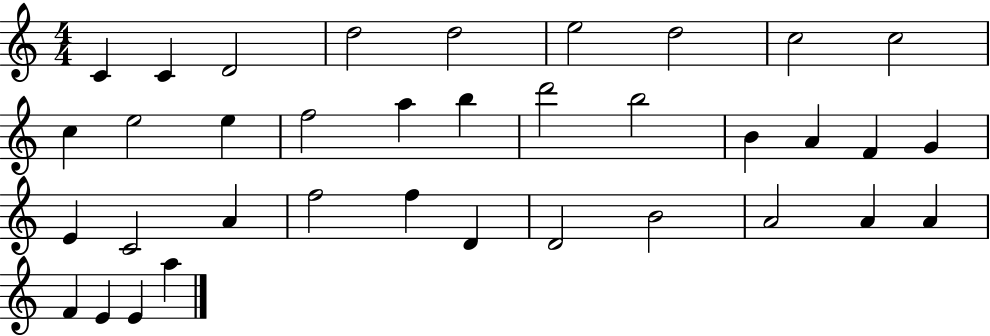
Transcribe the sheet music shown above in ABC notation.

X:1
T:
M:4/4
L:1/8
K:C
C2 C2 D4 | d4 d4 | e4 d4 | c4 c4 |
c2 e4 e2 | f4 a2 b2 | d'4 b4 | B2 A2 F2 G2 |
E2 C4 A2 | f4 f2 D2 | D4 B4 | A4 A2 A2 |
F2 E2 E2 a2 |]